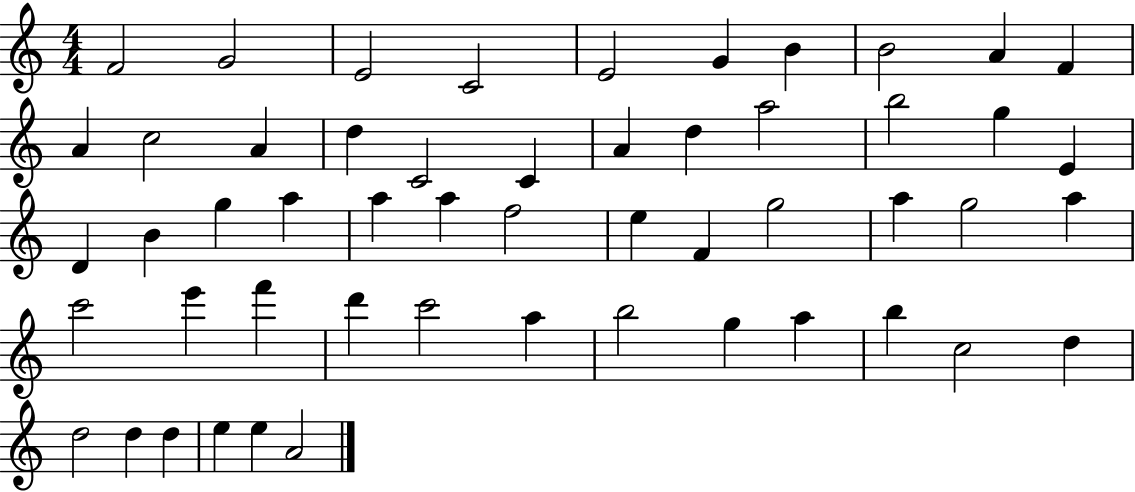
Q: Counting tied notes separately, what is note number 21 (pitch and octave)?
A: G5